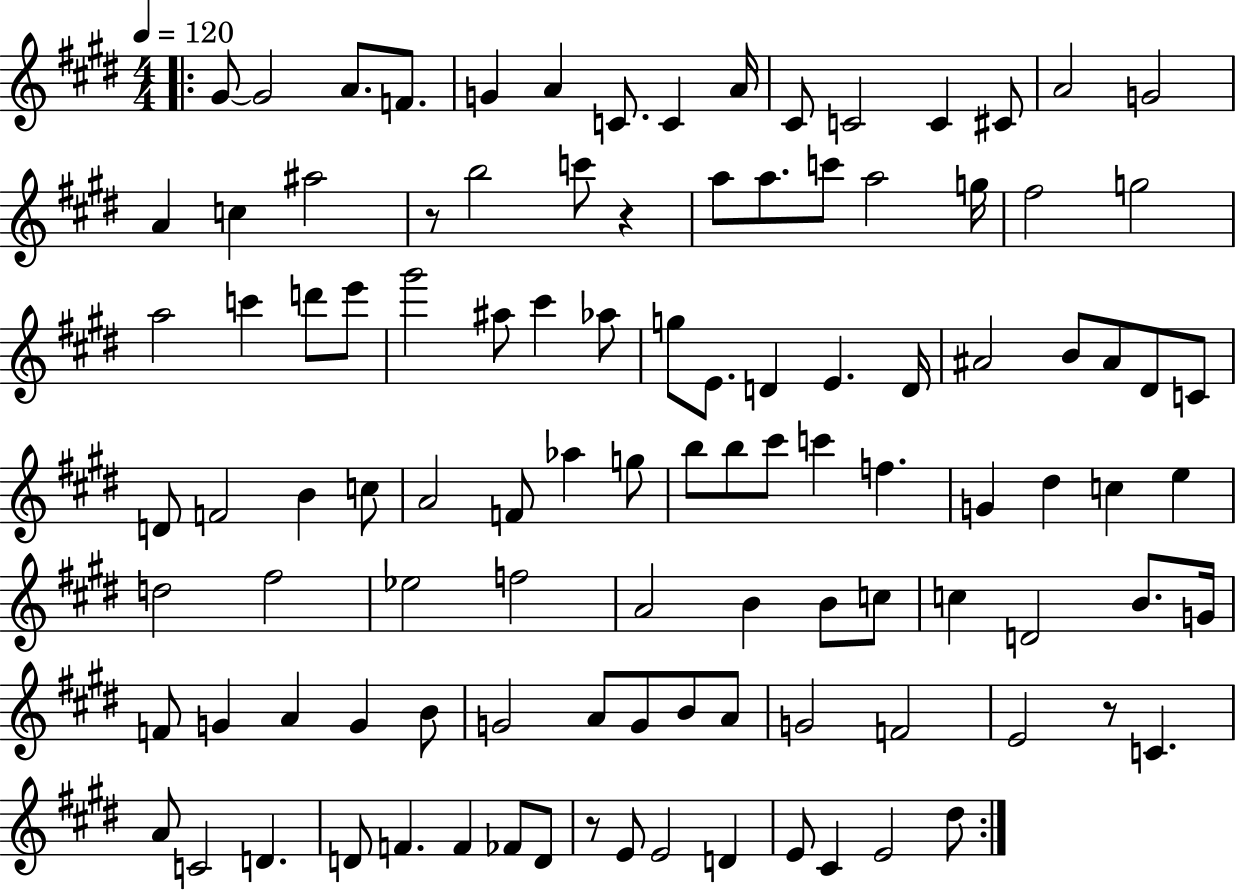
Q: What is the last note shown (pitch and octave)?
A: D#5